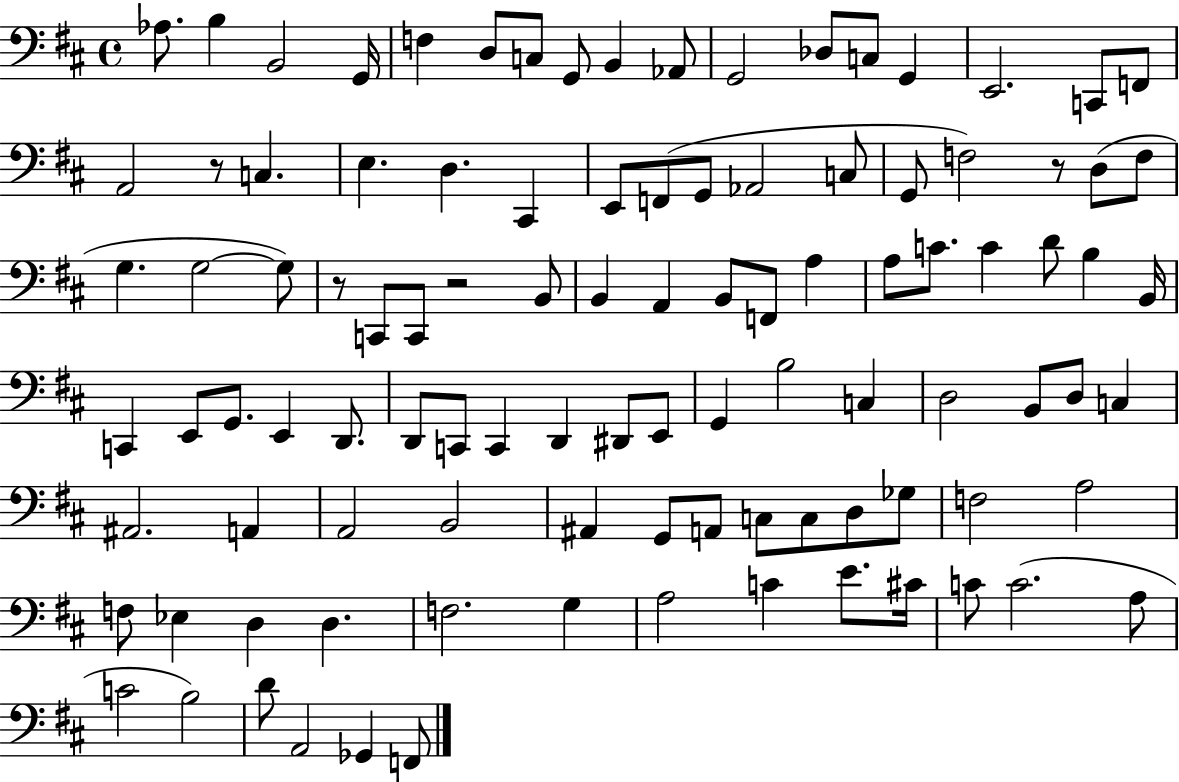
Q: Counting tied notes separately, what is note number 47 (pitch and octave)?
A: B3